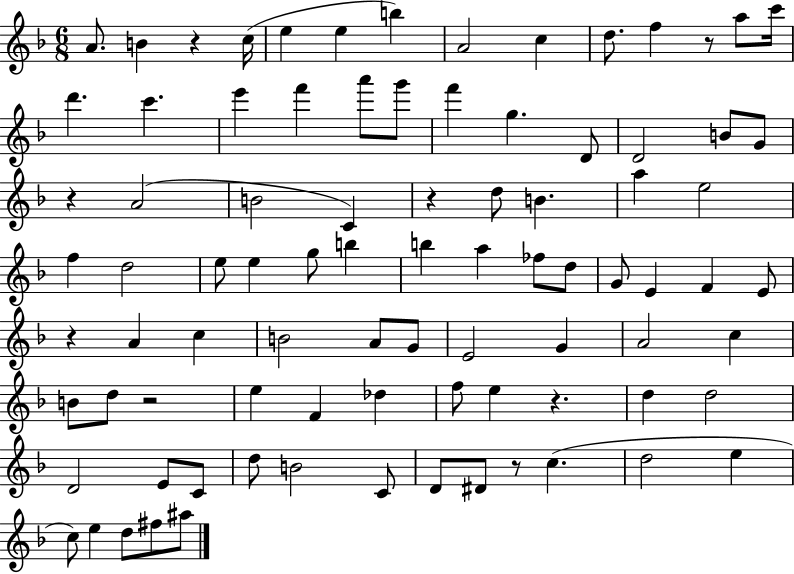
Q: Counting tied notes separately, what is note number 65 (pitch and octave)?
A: E4